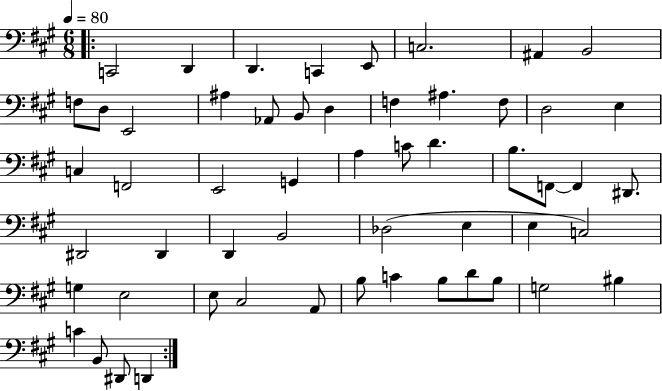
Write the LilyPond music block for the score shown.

{
  \clef bass
  \numericTimeSignature
  \time 6/8
  \key a \major
  \tempo 4 = 80
  \repeat volta 2 { \bar ".|:" c,2 d,4 | d,4. c,4 e,8 | c2. | ais,4 b,2 | \break f8 d8 e,2 | ais4 aes,8 b,8 d4 | f4 ais4. f8 | d2 e4 | \break c4 f,2 | e,2 g,4 | a4 c'8 d'4. | b8. f,8~ f,4 dis,8. | \break dis,2 dis,4 | d,4 b,2 | des2( e4 | e4 c2) | \break g4 e2 | e8 cis2 a,8 | b8 c'4 b8 d'8 b8 | g2 bis4 | \break c'4 b,8 dis,8 d,4 | }
}